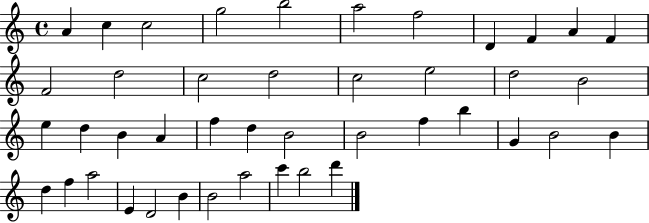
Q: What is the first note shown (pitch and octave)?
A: A4